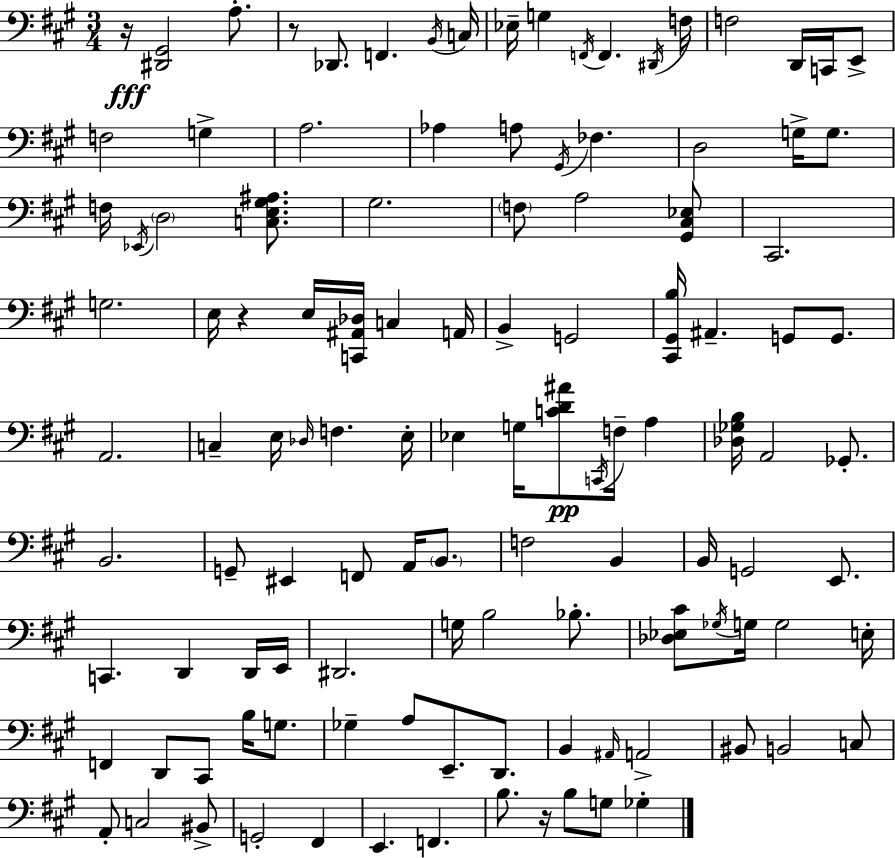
R/s [D#2,G#2]/h A3/e. R/e Db2/e. F2/q. {B2/s} C3/s Eb3/s G3/q {F2/s} F2/q. {D#2/s} F3/s F3/h D2/s C2/s E2/e F3/h G3/q A3/h. Ab3/q A3/e {G#2/s} Fb3/q. D3/h G3/s G3/e. F3/s {Eb2/s} D3/h [C3,E3,G#3,A#3]/e. G#3/h. F3/e A3/h [G#2,C#3,Eb3]/e C#2/h. G3/h. E3/s R/q E3/s [C2,A#2,Db3]/s C3/q A2/s B2/q G2/h [C#2,G#2,B3]/s A#2/q. G2/e G2/e. A2/h. C3/q E3/s {Db3/s} F3/q. E3/s Eb3/q G3/s [C4,D4,A#4]/e {C2/s} F3/s A3/q [Db3,Gb3,B3]/s A2/h Gb2/e. B2/h. G2/e E#2/q F2/e A2/s B2/e. F3/h B2/q B2/s G2/h E2/e. C2/q. D2/q D2/s E2/s D#2/h. G3/s B3/h Bb3/e. [Db3,Eb3,C#4]/e {Gb3/s} G3/s G3/h E3/s F2/q D2/e C#2/e B3/s G3/e. Gb3/q A3/e E2/e. D2/e. B2/q {A#2/s} A2/h B#2/e B2/h C3/e A2/e C3/h B#2/e G2/h F#2/q E2/q. F2/q. B3/e. R/s B3/e G3/e Gb3/q